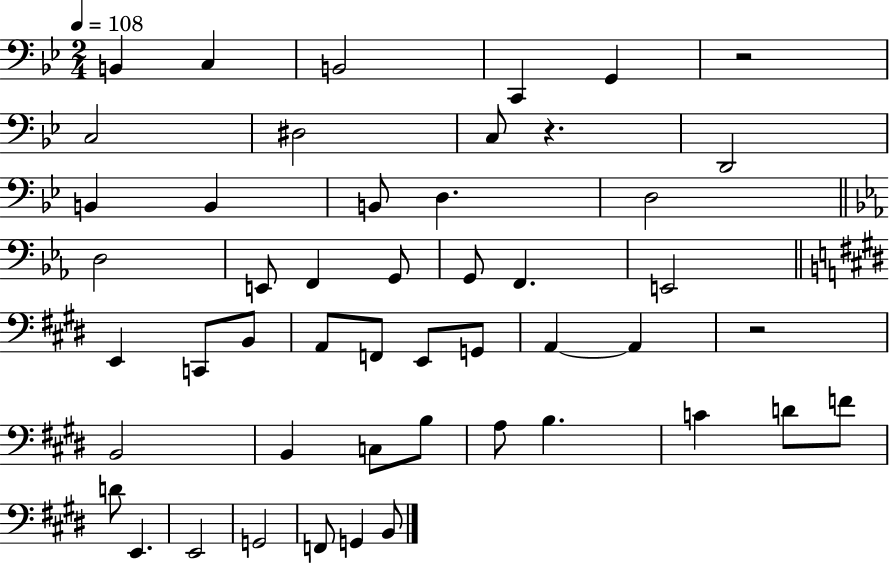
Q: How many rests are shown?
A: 3